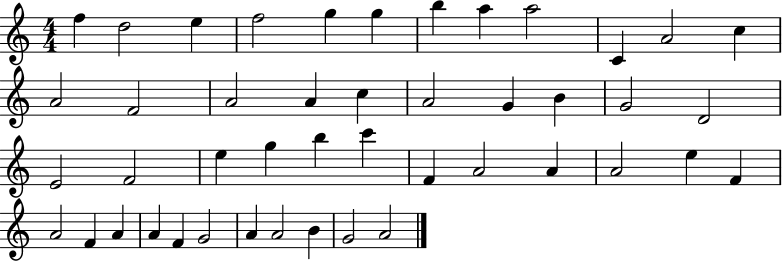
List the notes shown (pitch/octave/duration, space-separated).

F5/q D5/h E5/q F5/h G5/q G5/q B5/q A5/q A5/h C4/q A4/h C5/q A4/h F4/h A4/h A4/q C5/q A4/h G4/q B4/q G4/h D4/h E4/h F4/h E5/q G5/q B5/q C6/q F4/q A4/h A4/q A4/h E5/q F4/q A4/h F4/q A4/q A4/q F4/q G4/h A4/q A4/h B4/q G4/h A4/h